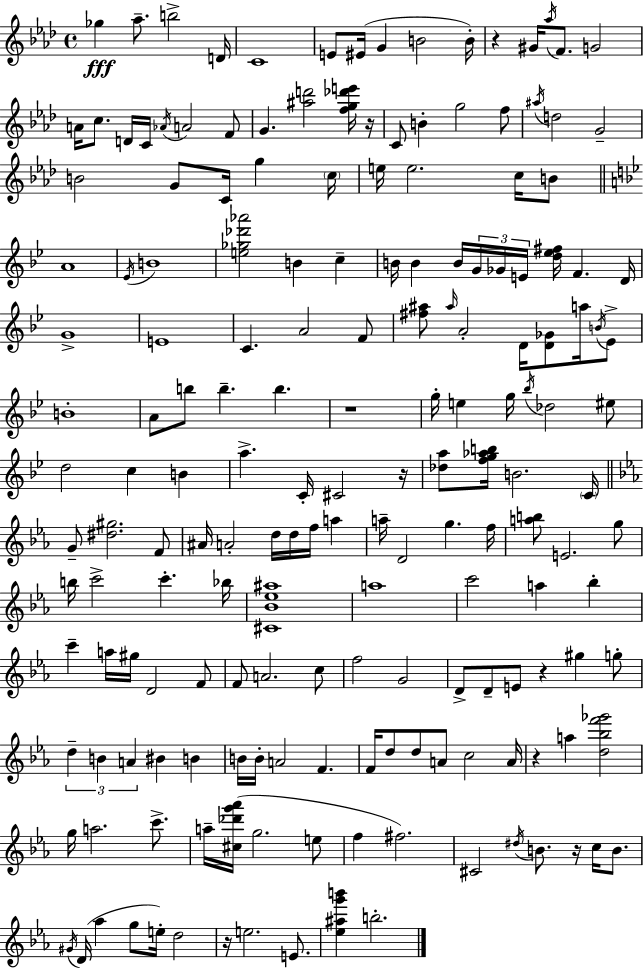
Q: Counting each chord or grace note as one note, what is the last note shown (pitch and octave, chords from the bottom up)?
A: B5